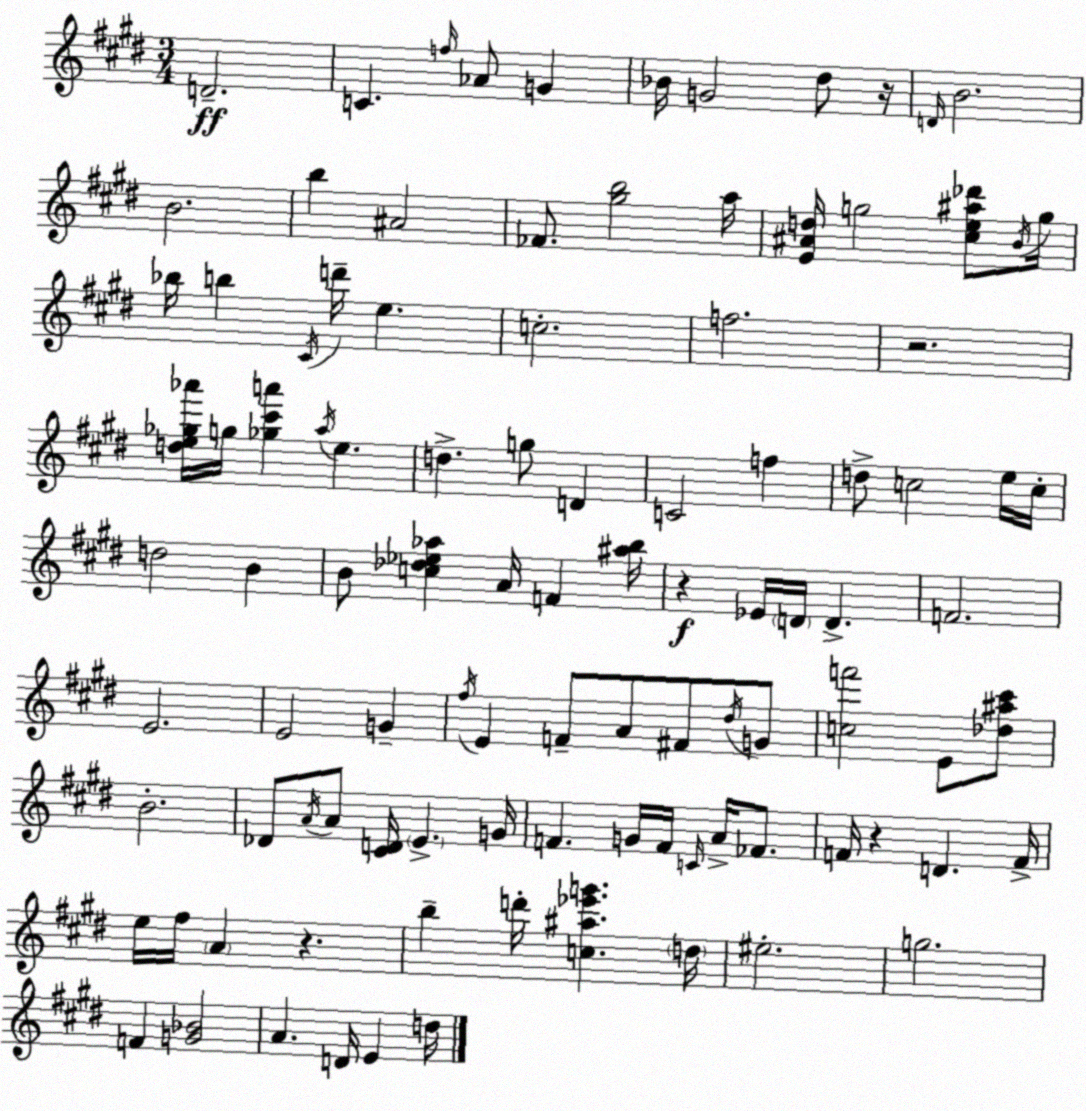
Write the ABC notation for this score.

X:1
T:
M:3/4
L:1/8
K:E
!ff!!tenuto!=D6 | =C3 {=f/2} _A =G2 | _B/2 =G4 d z/2 | {=D/2} B6 |
B6 | b2 ^A4 | _F3/2 [gb]4 a/2 | [E^A=d]/2 =g4 [ce^a_d'] {/B/2} =g/2 |
_b/2 =b2 {/C/2} !tenuto!=d'/2 e3 | .=c6 | =f6 | z6 |
[=de_g_a']/2 =g/2 [_gc'=a']2 {/=a/2} e3 | !accent!=d3 =g =D2 | =C4 =f2 | !accent!=d =c4 e/2 .=c/2 |
=d4 B2 | B [=c_d_e_a]2 =A/2 =F2 [^ab]/2 | !f!z2 _E/2 =D/2 !accent!=D3 | =F6 |
E6 | E4 !tenuto!=G2 | {/f/2} E2 !tenuto!=F A ^F {/d/2} =G | [=c=f']4 E [_d^a^c'] |
.B6 | _D {/A/2} A [C=D]/2 !accent!E3 =G/2 | =F3 =G/2 =F/2 {=C/2} !accent!A/2 _F3/2 | =F/2 z2 =D3 !accent!=F/2 |
e/2 f/2 A2 z3 | !tenuto!b2 .=d'/2 [=c^a_e'=g']3 =d/2 | .^e6 | =g6 |
=F2 [=G_B]4 | A3 =D/2 E2 =d/2 |]